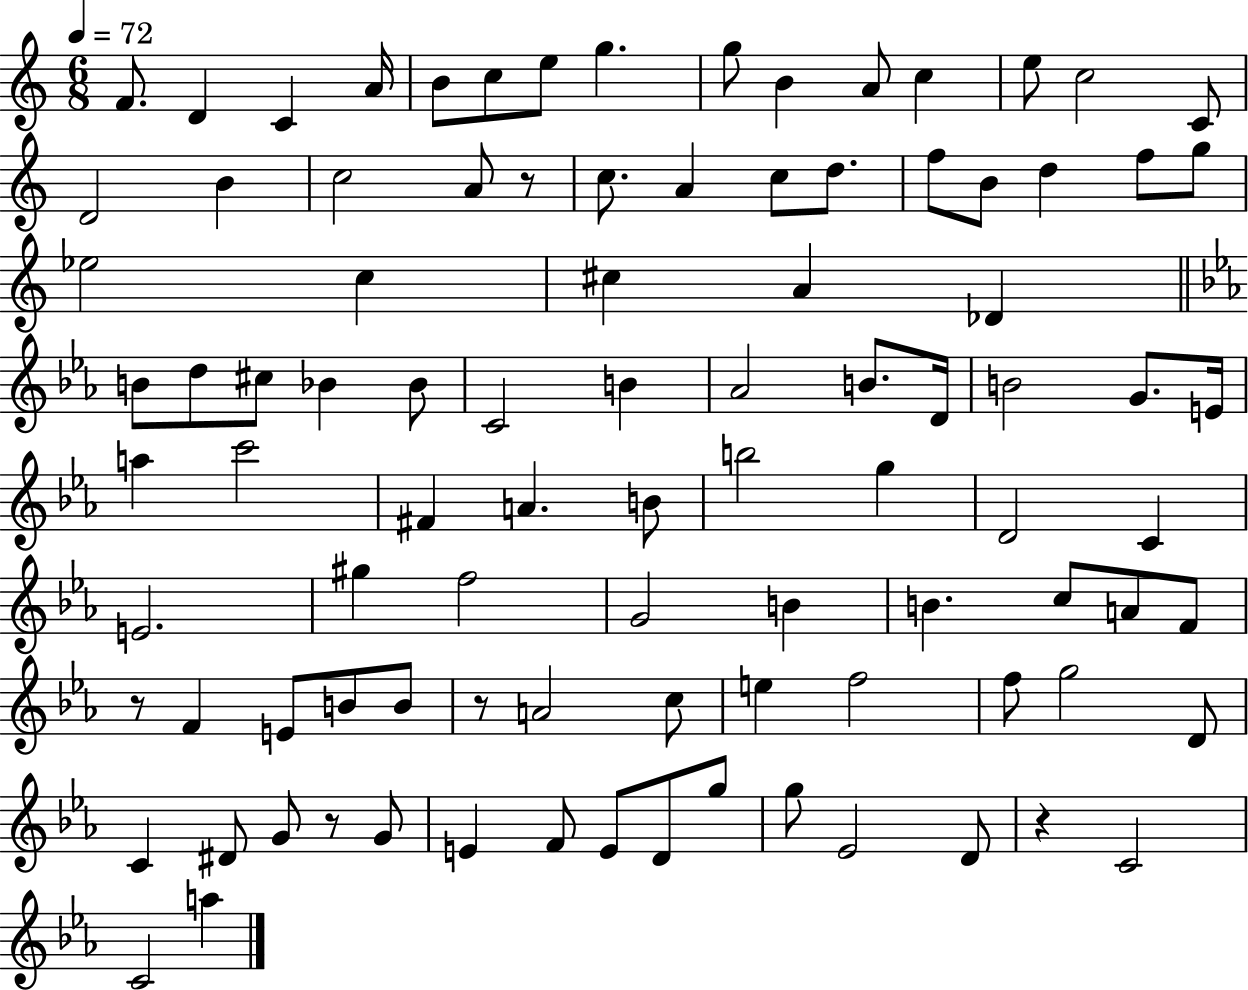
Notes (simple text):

F4/e. D4/q C4/q A4/s B4/e C5/e E5/e G5/q. G5/e B4/q A4/e C5/q E5/e C5/h C4/e D4/h B4/q C5/h A4/e R/e C5/e. A4/q C5/e D5/e. F5/e B4/e D5/q F5/e G5/e Eb5/h C5/q C#5/q A4/q Db4/q B4/e D5/e C#5/e Bb4/q Bb4/e C4/h B4/q Ab4/h B4/e. D4/s B4/h G4/e. E4/s A5/q C6/h F#4/q A4/q. B4/e B5/h G5/q D4/h C4/q E4/h. G#5/q F5/h G4/h B4/q B4/q. C5/e A4/e F4/e R/e F4/q E4/e B4/e B4/e R/e A4/h C5/e E5/q F5/h F5/e G5/h D4/e C4/q D#4/e G4/e R/e G4/e E4/q F4/e E4/e D4/e G5/e G5/e Eb4/h D4/e R/q C4/h C4/h A5/q